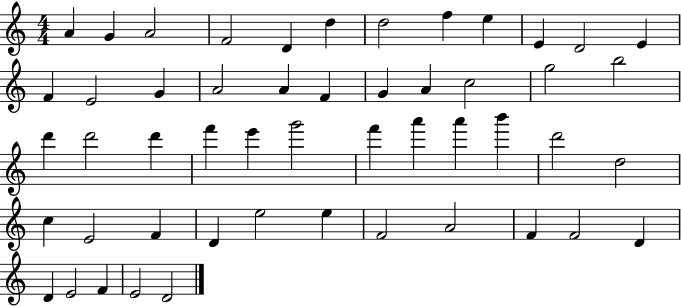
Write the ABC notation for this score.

X:1
T:
M:4/4
L:1/8
K:C
A2 G2 A4 | F4 D2 d2 | d4 f2 e2 | E2 D4 E2 |
F2 E4 G2 | A4 A2 F2 | G2 A2 c4 | g4 b4 |
d'2 d'4 d'2 | f'2 e'2 g'4 | f'2 a'2 a'2 b'2 | d'4 d4 |
c2 E4 F2 | D2 e4 e2 | F4 A4 | F2 F4 D2 |
D2 E4 F2 | E4 D4 |]